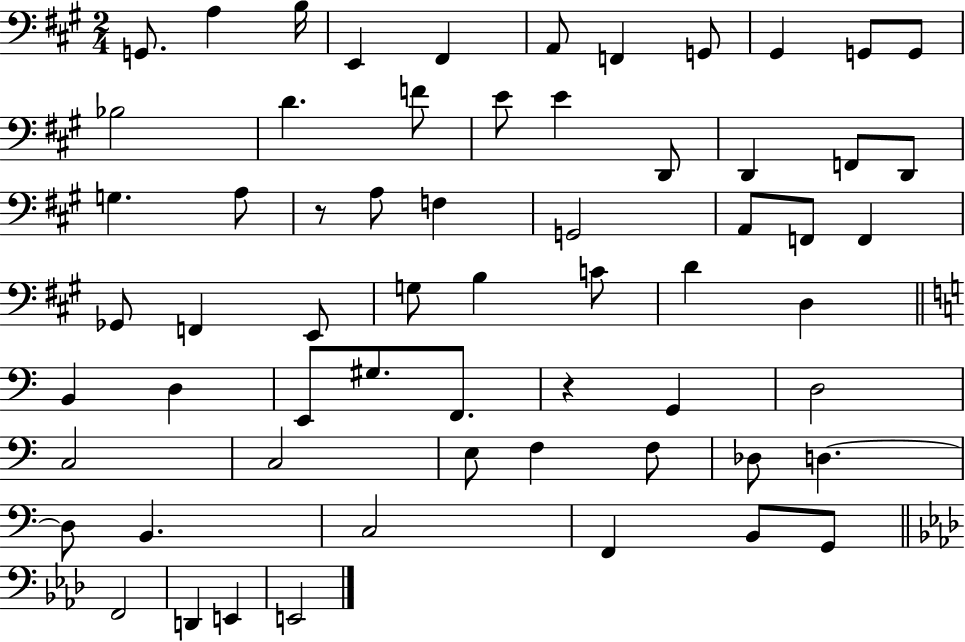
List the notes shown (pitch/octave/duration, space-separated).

G2/e. A3/q B3/s E2/q F#2/q A2/e F2/q G2/e G#2/q G2/e G2/e Bb3/h D4/q. F4/e E4/e E4/q D2/e D2/q F2/e D2/e G3/q. A3/e R/e A3/e F3/q G2/h A2/e F2/e F2/q Gb2/e F2/q E2/e G3/e B3/q C4/e D4/q D3/q B2/q D3/q E2/e G#3/e. F2/e. R/q G2/q D3/h C3/h C3/h E3/e F3/q F3/e Db3/e D3/q. D3/e B2/q. C3/h F2/q B2/e G2/e F2/h D2/q E2/q E2/h